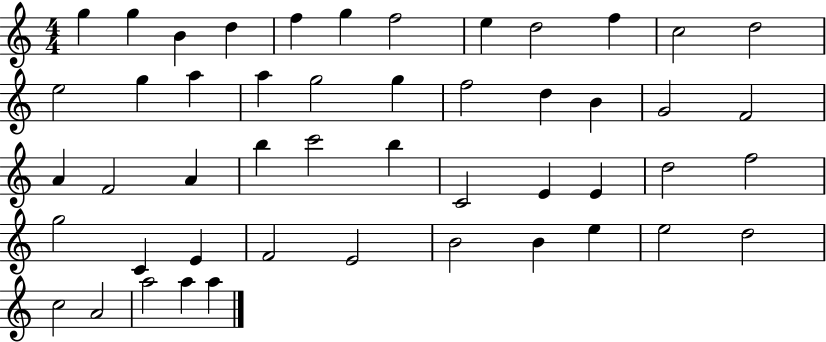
G5/q G5/q B4/q D5/q F5/q G5/q F5/h E5/q D5/h F5/q C5/h D5/h E5/h G5/q A5/q A5/q G5/h G5/q F5/h D5/q B4/q G4/h F4/h A4/q F4/h A4/q B5/q C6/h B5/q C4/h E4/q E4/q D5/h F5/h G5/h C4/q E4/q F4/h E4/h B4/h B4/q E5/q E5/h D5/h C5/h A4/h A5/h A5/q A5/q